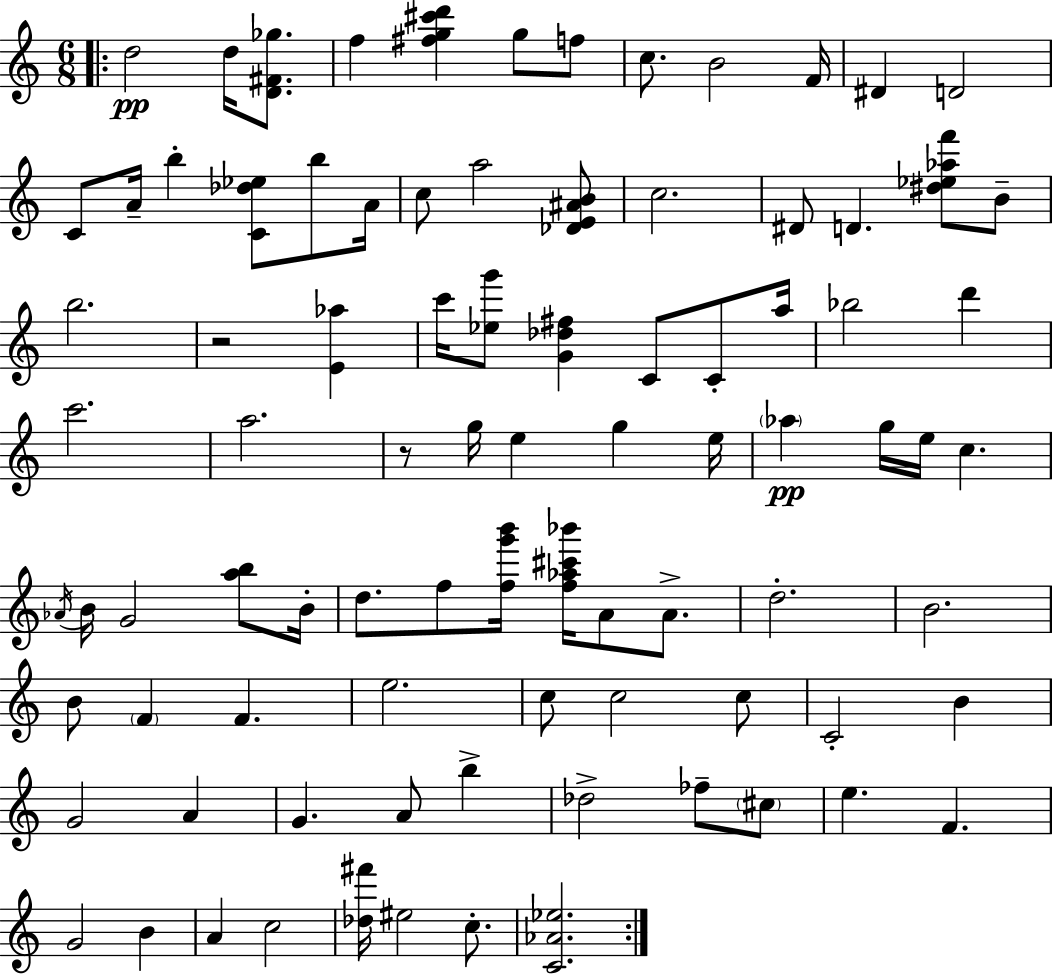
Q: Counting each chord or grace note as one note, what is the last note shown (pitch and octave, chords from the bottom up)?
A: [C4,Ab4,Eb5]